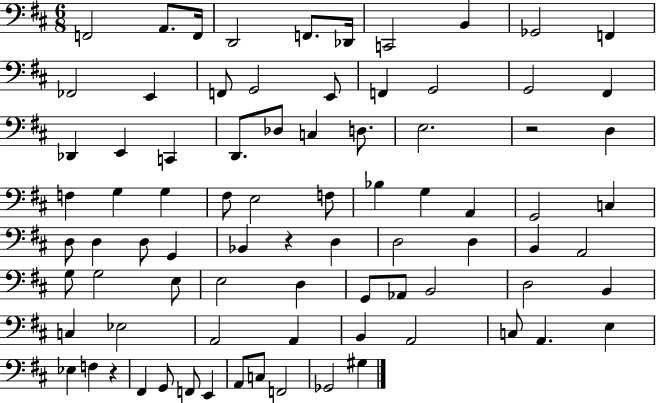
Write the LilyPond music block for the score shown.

{
  \clef bass
  \numericTimeSignature
  \time 6/8
  \key d \major
  f,2 a,8. f,16 | d,2 f,8. des,16 | c,2 b,4 | ges,2 f,4 | \break fes,2 e,4 | f,8 g,2 e,8 | f,4 g,2 | g,2 fis,4 | \break des,4 e,4 c,4 | d,8. des8 c4 d8. | e2. | r2 d4 | \break f4 g4 g4 | fis8 e2 f8 | bes4 g4 a,4 | g,2 c4 | \break d8 d4 d8 g,4 | bes,4 r4 d4 | d2 d4 | b,4 a,2 | \break g8 g2 e8 | e2 d4 | g,8 aes,8 b,2 | d2 b,4 | \break c4 ees2 | a,2 a,4 | b,4 a,2 | c8 a,4. e4 | \break ees4 f4 r4 | fis,4 g,8 f,8 e,4 | a,8 c8 f,2 | ges,2 gis4 | \break \bar "|."
}